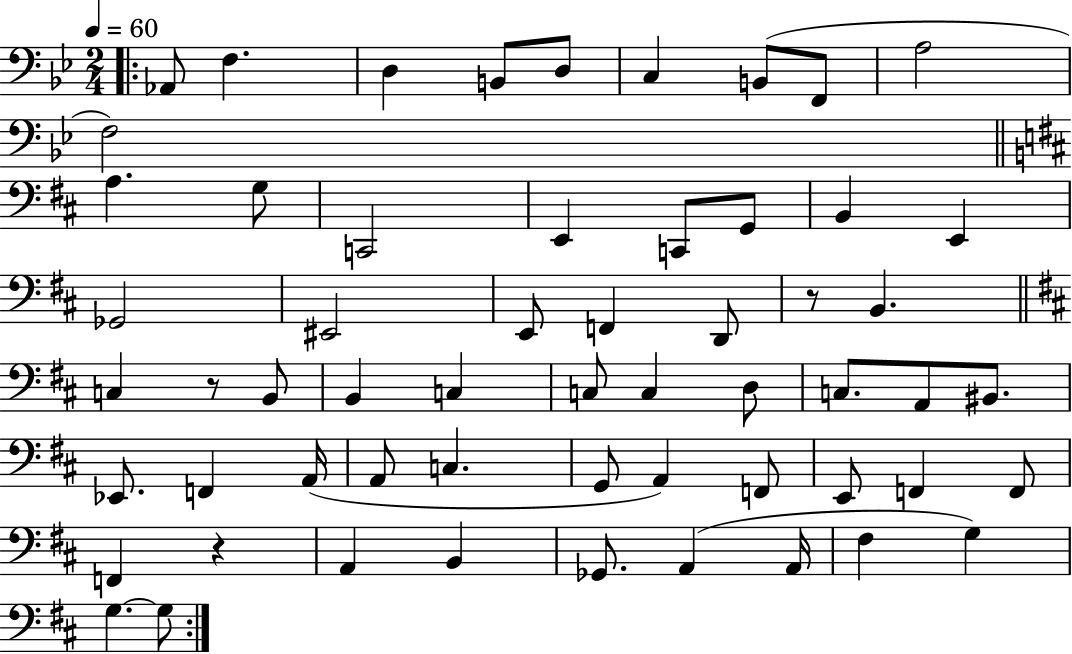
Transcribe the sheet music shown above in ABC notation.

X:1
T:
M:2/4
L:1/8
Q:1/4=60
K:Bb clef=bass
|: _A,, F,3 | D,2 =B,, D, | C,2 (=B,, F,, | A,4 |
F,4) ||
K:Bm clef=bass
A,3 G, | =C,,4 | E,,2 =C,, G,, | B,,2 E,,2 |
_G,,4 | ^E,,4 | E,, =F,,2 D,, | z B,,3 ||
K:D clef=bass
=C,2 z B,, | B,,2 =C,2 | =C, =C,2 D, | =C,3/2 A,, ^B,,3/2 |
_E,,3/2 =F,,2 (A,,/2 | A,, =C,3 | G,, A,,2) =F,, | E,, =F,,2 =F,, |
=F,,2 z2 | A,,2 B,,2 | _G,,3/2 (A,,2 A,,/2 | F,2 G,2) |
G,3- G, :|